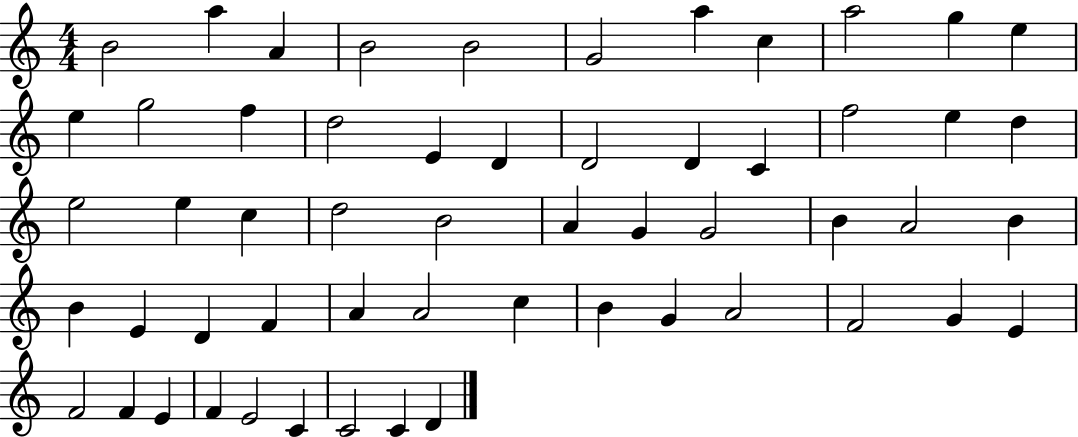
{
  \clef treble
  \numericTimeSignature
  \time 4/4
  \key c \major
  b'2 a''4 a'4 | b'2 b'2 | g'2 a''4 c''4 | a''2 g''4 e''4 | \break e''4 g''2 f''4 | d''2 e'4 d'4 | d'2 d'4 c'4 | f''2 e''4 d''4 | \break e''2 e''4 c''4 | d''2 b'2 | a'4 g'4 g'2 | b'4 a'2 b'4 | \break b'4 e'4 d'4 f'4 | a'4 a'2 c''4 | b'4 g'4 a'2 | f'2 g'4 e'4 | \break f'2 f'4 e'4 | f'4 e'2 c'4 | c'2 c'4 d'4 | \bar "|."
}